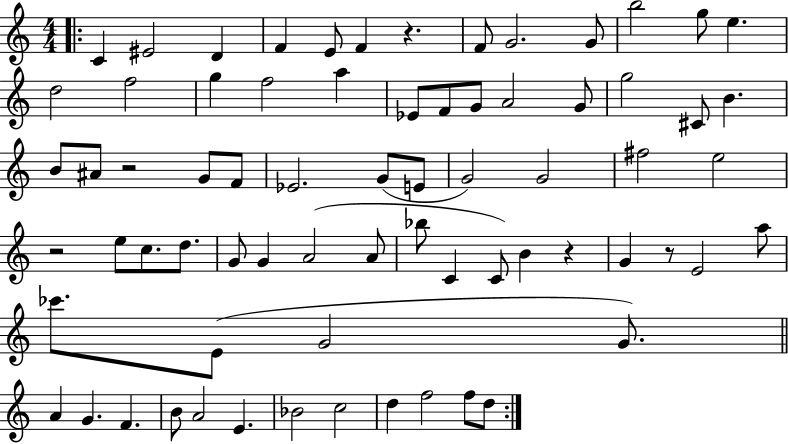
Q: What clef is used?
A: treble